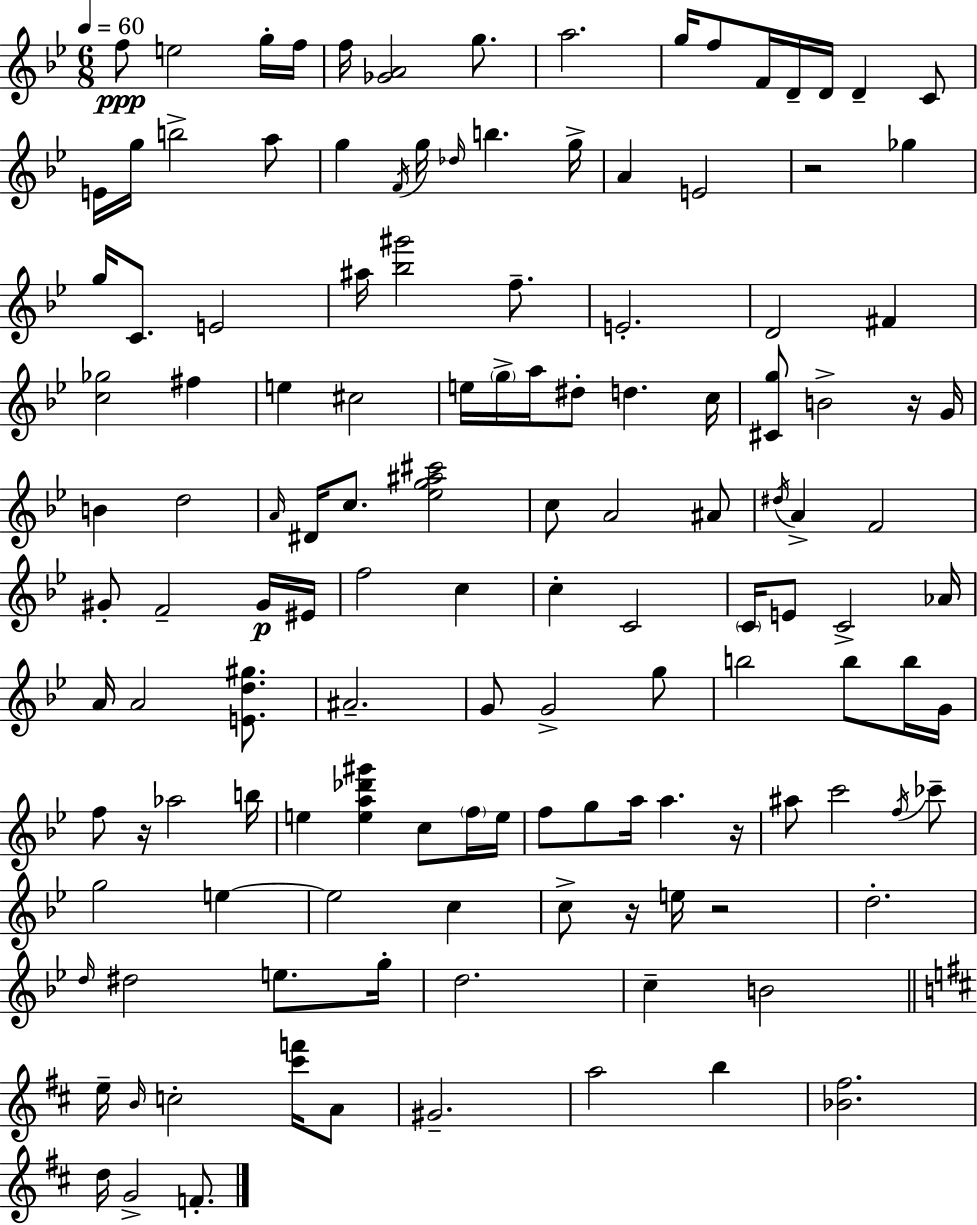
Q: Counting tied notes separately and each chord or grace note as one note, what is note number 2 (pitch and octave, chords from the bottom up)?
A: E5